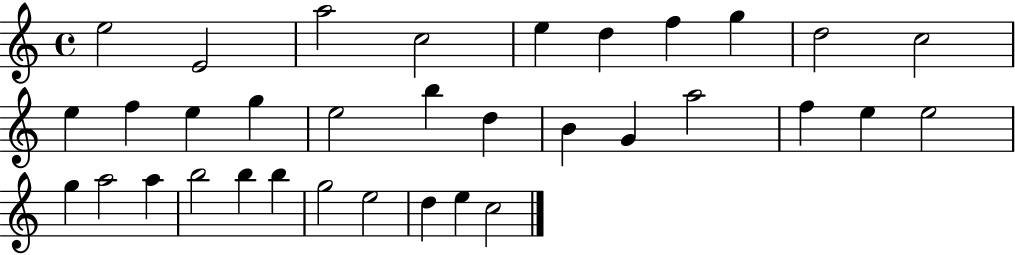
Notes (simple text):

E5/h E4/h A5/h C5/h E5/q D5/q F5/q G5/q D5/h C5/h E5/q F5/q E5/q G5/q E5/h B5/q D5/q B4/q G4/q A5/h F5/q E5/q E5/h G5/q A5/h A5/q B5/h B5/q B5/q G5/h E5/h D5/q E5/q C5/h